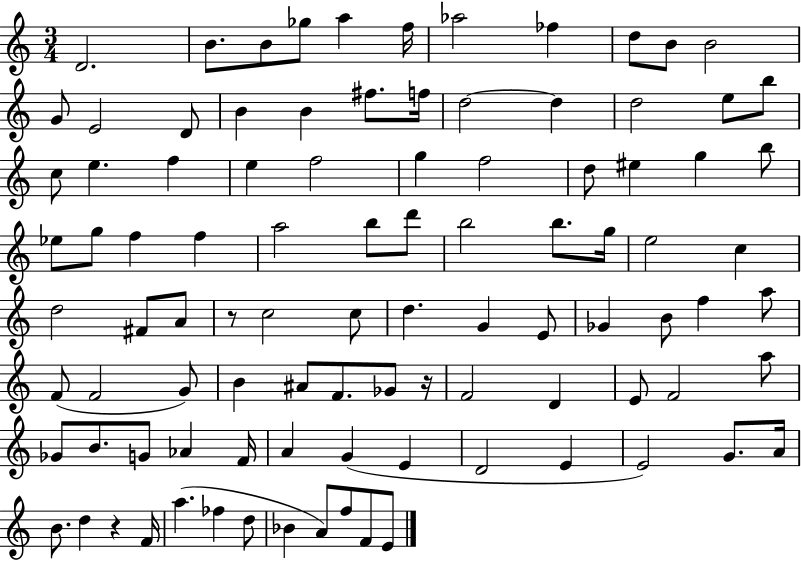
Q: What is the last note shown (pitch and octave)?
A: E4